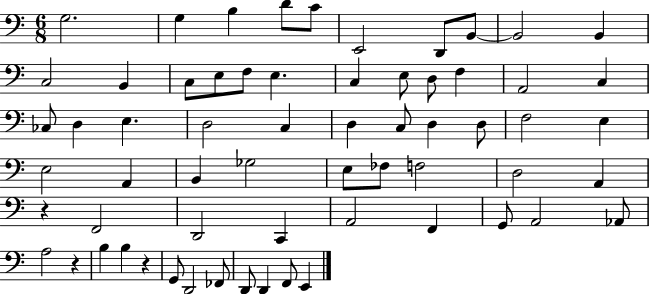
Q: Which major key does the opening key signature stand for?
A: C major